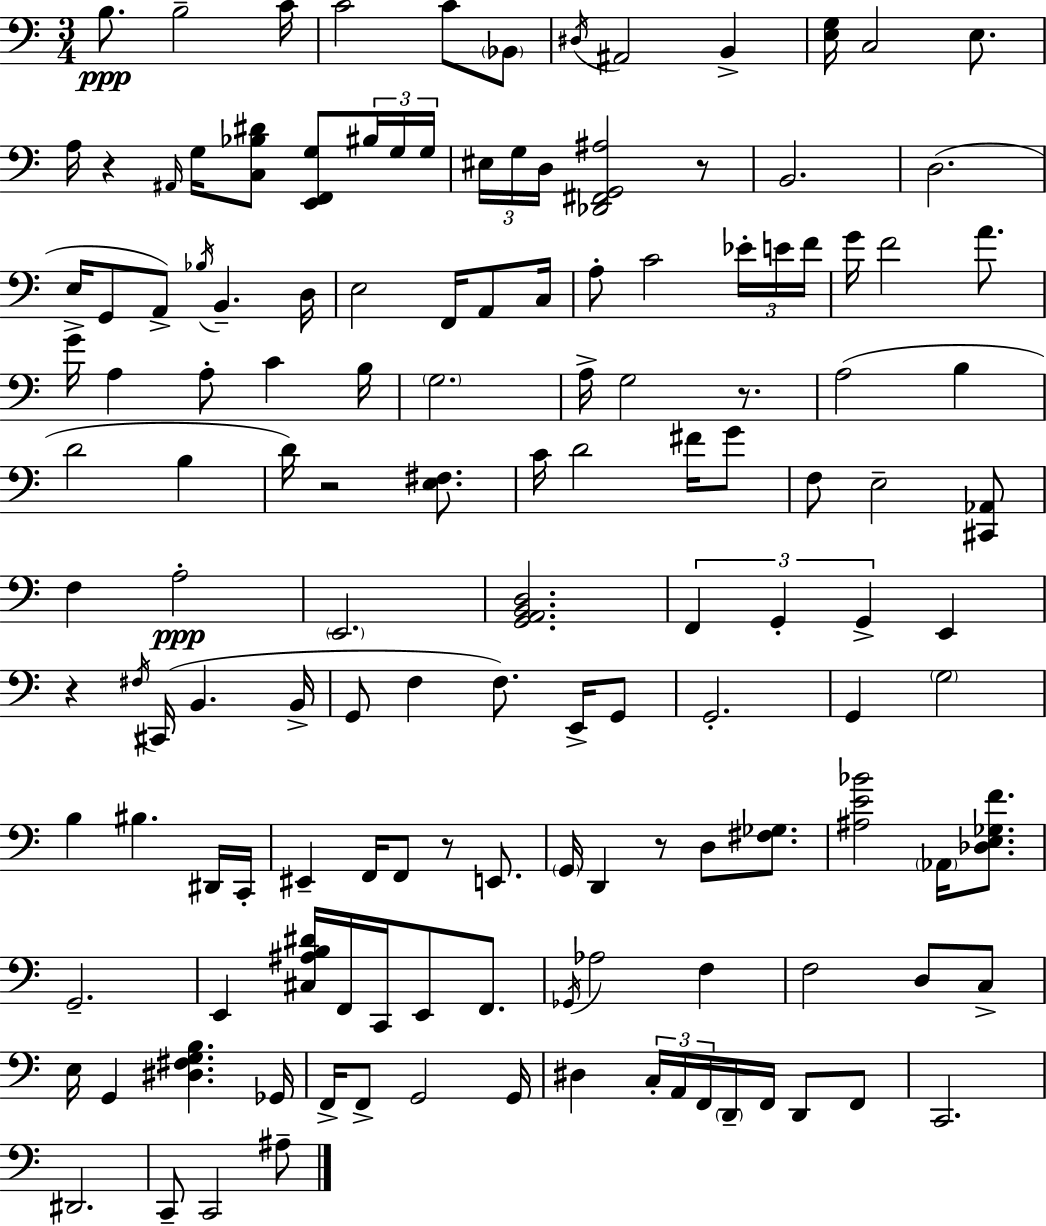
{
  \clef bass
  \numericTimeSignature
  \time 3/4
  \key a \minor
  b8.\ppp b2-- c'16 | c'2 c'8 \parenthesize bes,8 | \acciaccatura { dis16 } ais,2 b,4-> | <e g>16 c2 e8. | \break a16 r4 \grace { ais,16 } g16 <c bes dis'>8 <e, f, g>8 \tuplet 3/2 { bis16 g16 g16 } | \tuplet 3/2 { eis16 g16 d16 } <des, fis, g, ais>2 r8 | b,2. | d2.( | \break e16-> g,8 a,8->) \acciaccatura { bes16 } b,4.-- d16 | e2 f,16 a,8 c16 | a8-. c'2 \tuplet 3/2 { ees'16-. e'16 f'16 } | g'16 f'2 a'8. | \break g'16 a4 a8-. c'4 b16 | \parenthesize g2. | a16-> g2 r8. | a2( b4 | \break d'2 b4 | d'16) r2 <e fis>8. | c'16 d'2 fis'16 g'8 | f8 e2-- <cis, aes,>8 | \break f4 a2-.\ppp | \parenthesize e,2. | <g, a, b, d>2. | \tuplet 3/2 { f,4 g,4-. g,4-> } e,4 | \break r4 \acciaccatura { fis16 } cis,16( b,4. b,16-> | g,8 f4 f8.) e,16-> g,8 | g,2.-. | g,4 \parenthesize g2 | \break b4 bis4. dis,16 c,16-. | eis,4-- f,16 f,8 r8 e,8. | \parenthesize g,16 d,4 r8 d8 <fis ges>8. | <ais e' bes'>2 \parenthesize aes,16 <des e ges f'>8. | \break g,2.-- | e,4 <cis ais b dis'>16 f,16 c,16 e,8 f,8. | \acciaccatura { ges,16 } aes2 f4 | f2 d8 c8-> | \break e16 g,4 <dis fis g b>4. ges,16 | f,16-> f,8-> g,2 g,16 | dis4 \tuplet 3/2 { c16-. a,16 f,16 } \parenthesize d,16-- f,16 d,8 f,8 | c,2. | \break dis,2. | c,8-- c,2 ais8-- | \bar "|."
}